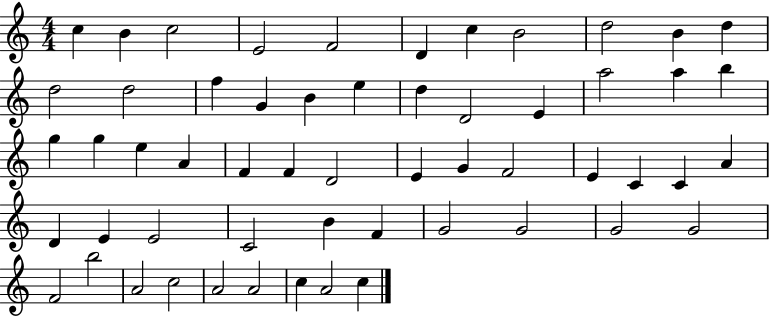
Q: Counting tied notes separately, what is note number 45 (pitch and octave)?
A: G4